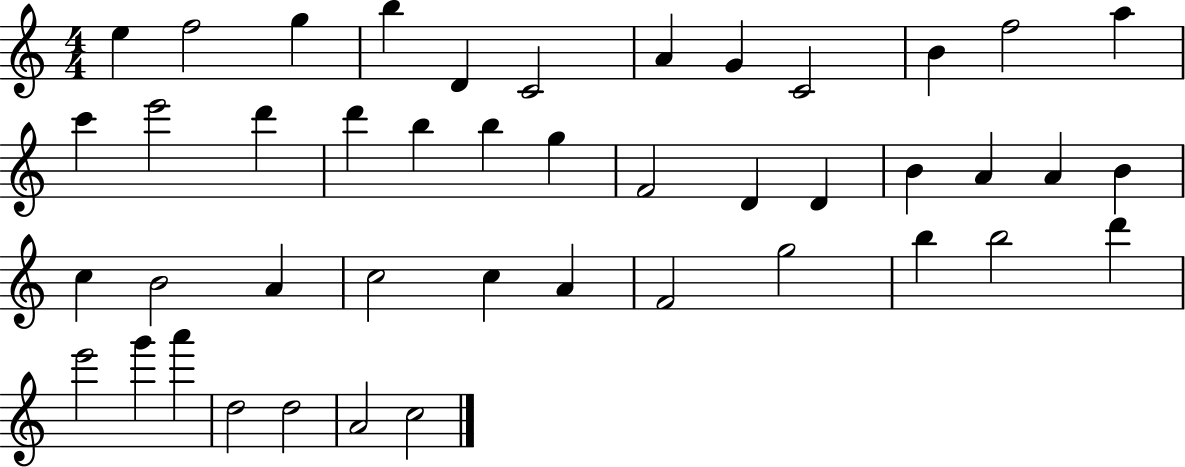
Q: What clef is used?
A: treble